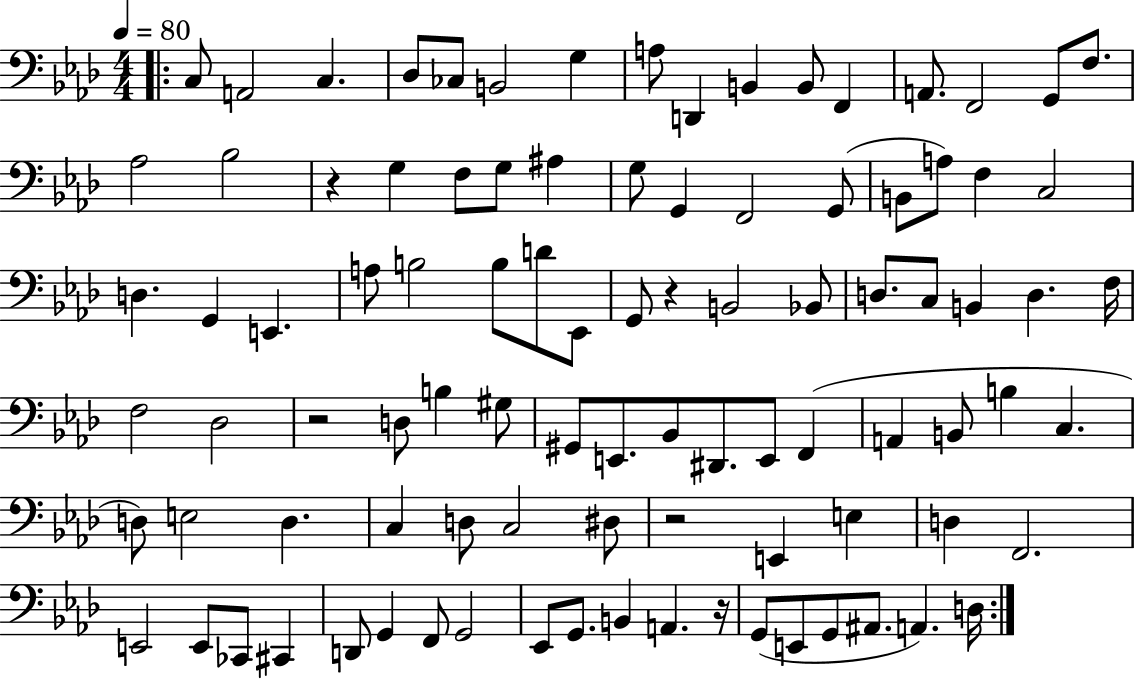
{
  \clef bass
  \numericTimeSignature
  \time 4/4
  \key aes \major
  \tempo 4 = 80
  \repeat volta 2 { \bar ".|:" c8 a,2 c4. | des8 ces8 b,2 g4 | a8 d,4 b,4 b,8 f,4 | a,8. f,2 g,8 f8. | \break aes2 bes2 | r4 g4 f8 g8 ais4 | g8 g,4 f,2 g,8( | b,8 a8) f4 c2 | \break d4. g,4 e,4. | a8 b2 b8 d'8 ees,8 | g,8 r4 b,2 bes,8 | d8. c8 b,4 d4. f16 | \break f2 des2 | r2 d8 b4 gis8 | gis,8 e,8. bes,8 dis,8. e,8 f,4( | a,4 b,8 b4 c4. | \break d8) e2 d4. | c4 d8 c2 dis8 | r2 e,4 e4 | d4 f,2. | \break e,2 e,8 ces,8 cis,4 | d,8 g,4 f,8 g,2 | ees,8 g,8. b,4 a,4. r16 | g,8( e,8 g,8 ais,8. a,4.) d16 | \break }
}